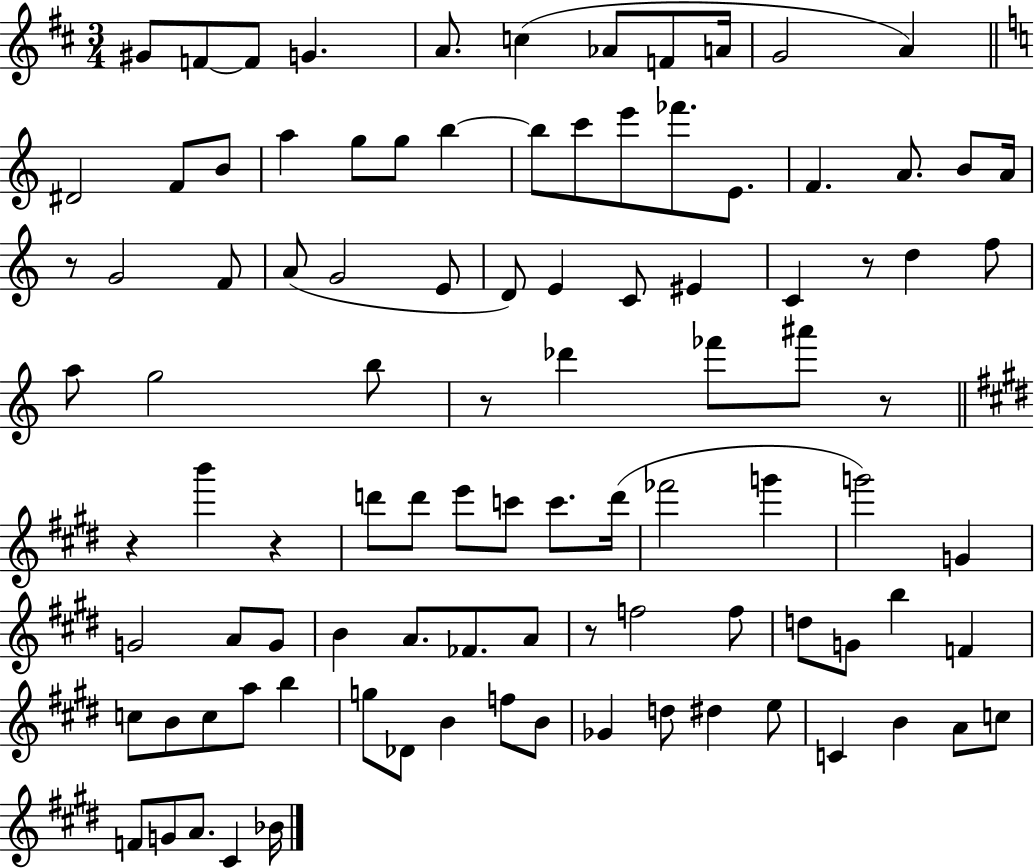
{
  \clef treble
  \numericTimeSignature
  \time 3/4
  \key d \major
  gis'8 f'8~ f'8 g'4. | a'8. c''4( aes'8 f'8 a'16 | g'2 a'4) | \bar "||" \break \key c \major dis'2 f'8 b'8 | a''4 g''8 g''8 b''4~ | b''8 c'''8 e'''8 fes'''8. e'8. | f'4. a'8. b'8 a'16 | \break r8 g'2 f'8 | a'8( g'2 e'8 | d'8) e'4 c'8 eis'4 | c'4 r8 d''4 f''8 | \break a''8 g''2 b''8 | r8 des'''4 fes'''8 ais'''8 r8 | \bar "||" \break \key e \major r4 b'''4 r4 | d'''8 d'''8 e'''8 c'''8 c'''8. d'''16( | fes'''2 g'''4 | g'''2) g'4 | \break g'2 a'8 g'8 | b'4 a'8. fes'8. a'8 | r8 f''2 f''8 | d''8 g'8 b''4 f'4 | \break c''8 b'8 c''8 a''8 b''4 | g''8 des'8 b'4 f''8 b'8 | ges'4 d''8 dis''4 e''8 | c'4 b'4 a'8 c''8 | \break f'8 g'8 a'8. cis'4 bes'16 | \bar "|."
}